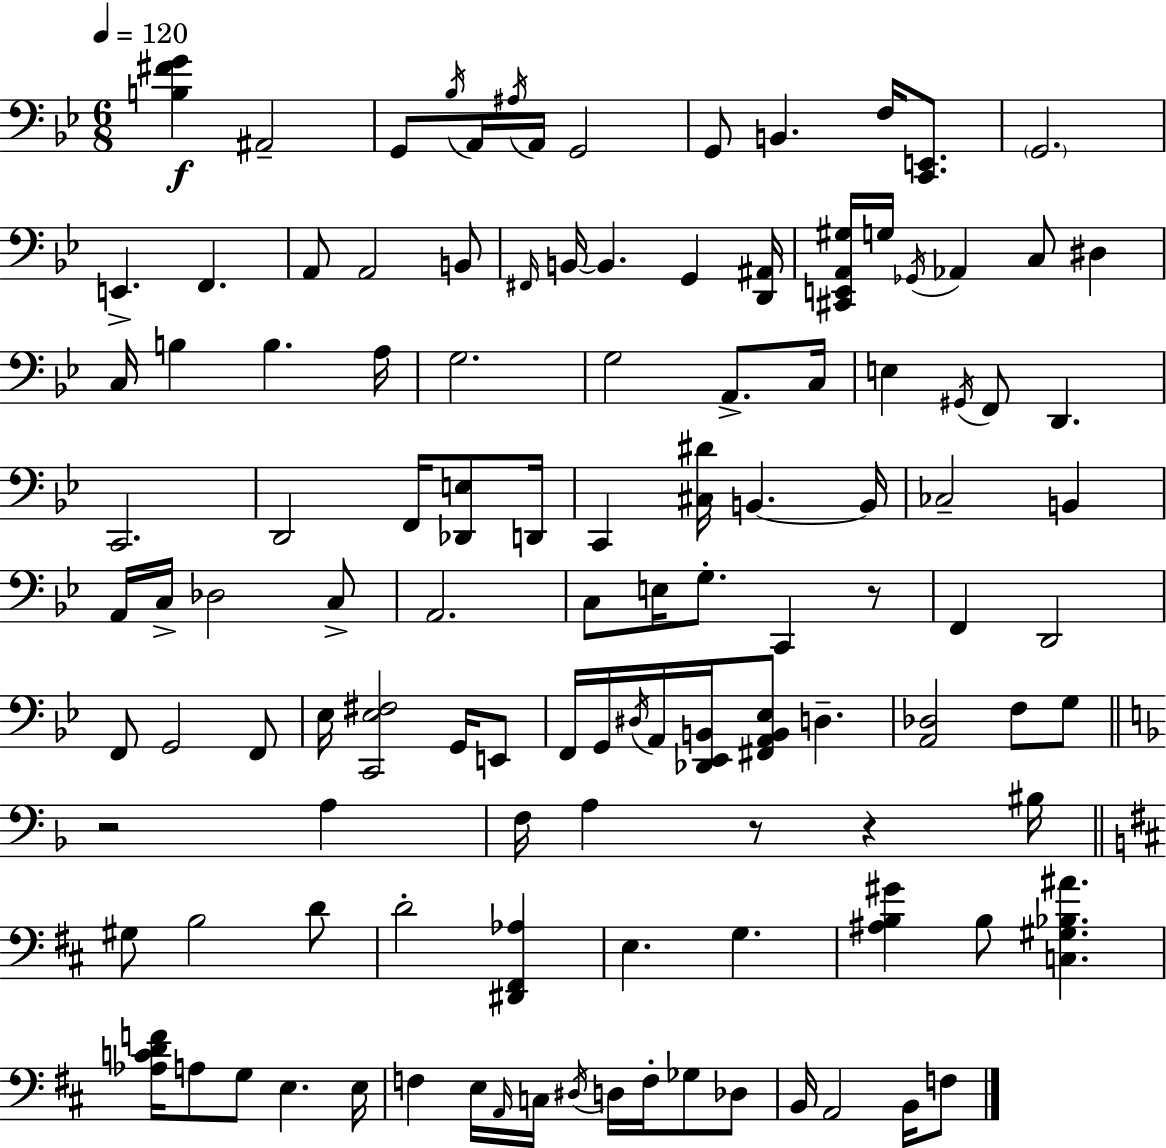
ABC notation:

X:1
T:
M:6/8
L:1/8
Q:1/4=120
K:Bb clef=bass
!f![=B,^FG]2 !tenuto!^A,,4 | G,, {/B,/2} A,,/2 {/^A,/2} =A,,/2 G,,4 | G,, =B,,3 F,/2 [C,,=E,,]3/2 | G,,6 |
!accent!=E,,3 F,,3 | A,, A,,4 =B,, | {^F,,/2} =B,,/2- =B,,3 G,,2 [D,,^A,,]/2 | [^C,,=E,,A,,^G,]/2 =G,/2 {/_G,,/2} _A,,2 =C, ^D,2 |
C,/2 =B,2 =B,3 A,/2 | G,6 | G,4 !accent!A,,3/2 C,/2 | =E,2 {/^G,,/2} F,, D,,3 |
C,,6 | D,,4 F,,/2 [_D,,=E,] =D,,/2 | C,,2 [^C,^D]/2 =B,,3- =B,,/2 | !tenuto!_C,4 =B,,2 |
A,,/2 !accent!C,/2 _D,4 !accent!C, | A,,6 | C, =E,/2 .G,3/2 C,,2 z | F,,2 D,,4 |
F,, G,,4 F,, | E,/2 [C,,E,^F,]4 G,,/2 =E,, | F,,/2 G,,/2 {/^D,/2} A,,/2 [_D,,E,,=B,,]/2 [^F,,A,,=B,,E,] !tenuto!=D,3 | [A,,_D,]4 F, G, ||
K:Dm clef=bass
z4 A,2 | F,/2 A,2 z z2 ^B,/2 ||
K:D clef=bass
^G, B,4 D | .D4 [^D,,F,,_A,]2 | E,3 G,3 | [^A,B,^G]2 B, [=C,^G,_B,^A]3 |
[_A,=CD=F]/2 =A, G, E,3 E,/2 | =F,2 E,/2 {A,,/2} =C,/2 {/^D,/2} =D,/2 .=F,/2 _G, _D, | B,,/2 A,,4 B,,/2 =F, |]